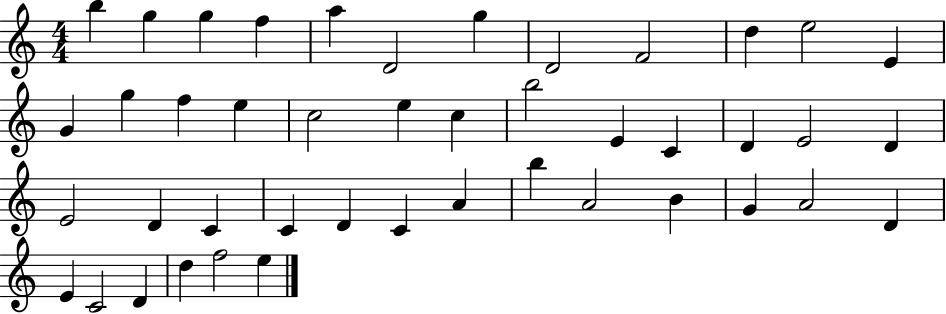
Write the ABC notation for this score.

X:1
T:
M:4/4
L:1/8
K:C
b2 g2 g2 f2 | a2 D4 g2 | D4 F4 | d2 e4 E2 |
G2 g2 f2 e2 | c4 e2 c2 | b4 E2 C2 | D2 E4 D2 |
E4 D2 C2 | C2 D2 C2 A2 | b2 A4 B2 | G2 A4 D2 |
E2 C4 D2 | d2 f4 e2 |]